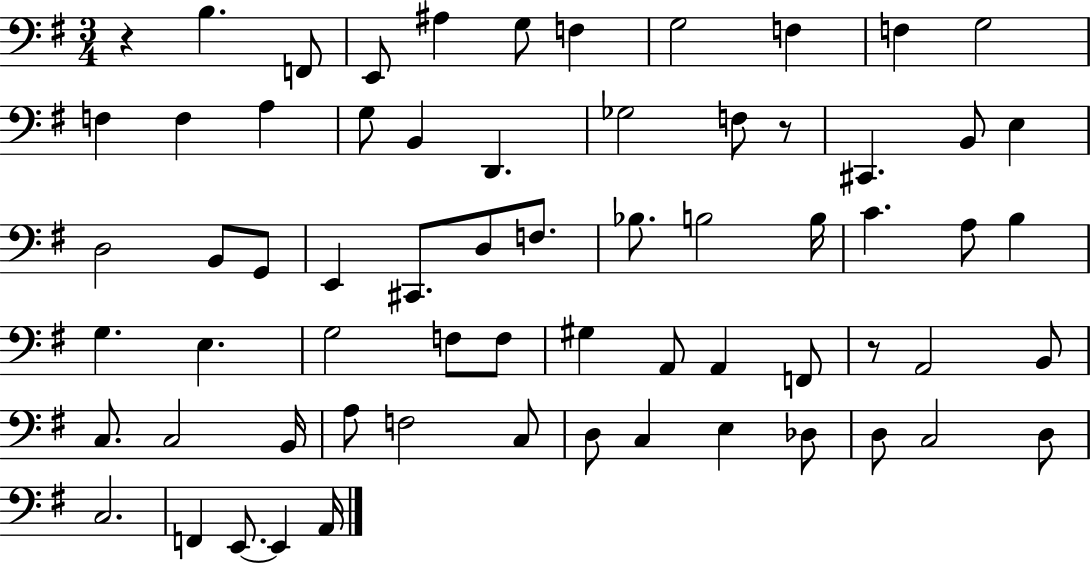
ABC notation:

X:1
T:
M:3/4
L:1/8
K:G clef=bass
z2 B,3 =F,, | E,, ^A,2 G, =F,2 | G,4 =F,2 | =F,2 G,4 |
=F,2 =F,2 A,2 | G, B,,2 D,,3 | _G,4 =F, z | ^C,,3 B,, E,2 |
D,4 B,, G,, | E,,2 ^C,,3/2 D, =F,3/2 | _B,3/2 =B,4 =B,/2 | C3 A, B,2 |
G,3 E,3 | G,4 =F, =F, | ^G,2 A,, A,,2 =F,, | z A,,4 B,, |
C,3/2 C,4 B,,/2 | A, =F,4 C, | D, C,2 E,2 _D, | D, C,4 D, |
C,6 | =F,,2 E,,3/2- E,,2 A,,/2 |]